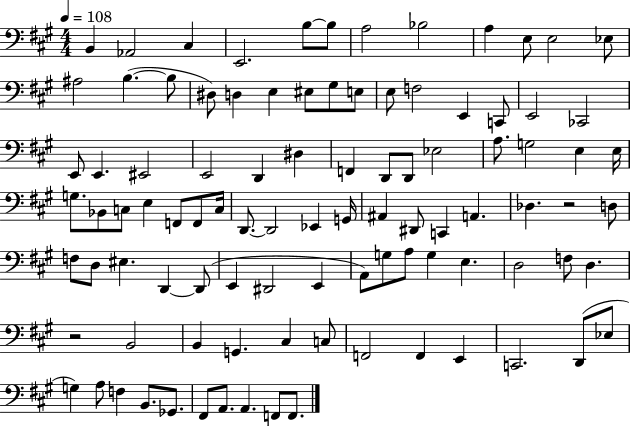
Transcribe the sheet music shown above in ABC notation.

X:1
T:
M:4/4
L:1/8
Q:1/4=108
K:A clef=bass
B,,2 _A,,4 C,2 | E,,6 B,- B, | A,4 _B,4 | A,2 E, E,4 _E, |
^A,4 (B,3- B, | ^D,) =D,2 E,2 ^E, G, =E, | E, =F,4 E,,2 =C,, | E,,4 _C,,4 |
E,, E,,3 ^E,,4 | E,,4 D,,2 ^D,2 | =F,,2 D,, D,, _E,4 | A,3/2 =G,4 E,2 E,/2 |
=G,3/2 _B,, =C, E,2 =F,, =F,, =C,/2 | D,,3/2- D,,4 _E,,2 =G,,/2 | ^A,,2 ^D,, =C,,2 =A,,3 | _D,3 z4 =D, |
=F, D, ^E,3 D,,2- (D,, | E,,2 ^D,,4 E,,2 | A,,) =G, A, =G,2 E,3 | D,4 =F, D,3 |
z4 B,,4 | B,,2 =G,,3 C,2 =C, | =F,,4 =F,,2 E,,2 | =C,,6 (D,, _E, |
=G,2) A, =F,2 B,,3/2 _G,,3/2 | F,, A,,3/2 A,,3 =F,, =F,,3/2 |]